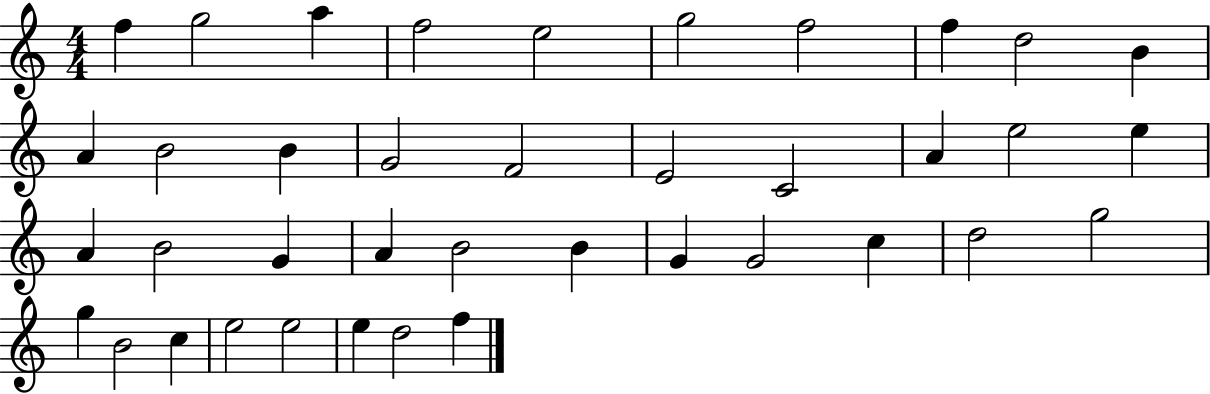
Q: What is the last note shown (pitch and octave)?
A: F5